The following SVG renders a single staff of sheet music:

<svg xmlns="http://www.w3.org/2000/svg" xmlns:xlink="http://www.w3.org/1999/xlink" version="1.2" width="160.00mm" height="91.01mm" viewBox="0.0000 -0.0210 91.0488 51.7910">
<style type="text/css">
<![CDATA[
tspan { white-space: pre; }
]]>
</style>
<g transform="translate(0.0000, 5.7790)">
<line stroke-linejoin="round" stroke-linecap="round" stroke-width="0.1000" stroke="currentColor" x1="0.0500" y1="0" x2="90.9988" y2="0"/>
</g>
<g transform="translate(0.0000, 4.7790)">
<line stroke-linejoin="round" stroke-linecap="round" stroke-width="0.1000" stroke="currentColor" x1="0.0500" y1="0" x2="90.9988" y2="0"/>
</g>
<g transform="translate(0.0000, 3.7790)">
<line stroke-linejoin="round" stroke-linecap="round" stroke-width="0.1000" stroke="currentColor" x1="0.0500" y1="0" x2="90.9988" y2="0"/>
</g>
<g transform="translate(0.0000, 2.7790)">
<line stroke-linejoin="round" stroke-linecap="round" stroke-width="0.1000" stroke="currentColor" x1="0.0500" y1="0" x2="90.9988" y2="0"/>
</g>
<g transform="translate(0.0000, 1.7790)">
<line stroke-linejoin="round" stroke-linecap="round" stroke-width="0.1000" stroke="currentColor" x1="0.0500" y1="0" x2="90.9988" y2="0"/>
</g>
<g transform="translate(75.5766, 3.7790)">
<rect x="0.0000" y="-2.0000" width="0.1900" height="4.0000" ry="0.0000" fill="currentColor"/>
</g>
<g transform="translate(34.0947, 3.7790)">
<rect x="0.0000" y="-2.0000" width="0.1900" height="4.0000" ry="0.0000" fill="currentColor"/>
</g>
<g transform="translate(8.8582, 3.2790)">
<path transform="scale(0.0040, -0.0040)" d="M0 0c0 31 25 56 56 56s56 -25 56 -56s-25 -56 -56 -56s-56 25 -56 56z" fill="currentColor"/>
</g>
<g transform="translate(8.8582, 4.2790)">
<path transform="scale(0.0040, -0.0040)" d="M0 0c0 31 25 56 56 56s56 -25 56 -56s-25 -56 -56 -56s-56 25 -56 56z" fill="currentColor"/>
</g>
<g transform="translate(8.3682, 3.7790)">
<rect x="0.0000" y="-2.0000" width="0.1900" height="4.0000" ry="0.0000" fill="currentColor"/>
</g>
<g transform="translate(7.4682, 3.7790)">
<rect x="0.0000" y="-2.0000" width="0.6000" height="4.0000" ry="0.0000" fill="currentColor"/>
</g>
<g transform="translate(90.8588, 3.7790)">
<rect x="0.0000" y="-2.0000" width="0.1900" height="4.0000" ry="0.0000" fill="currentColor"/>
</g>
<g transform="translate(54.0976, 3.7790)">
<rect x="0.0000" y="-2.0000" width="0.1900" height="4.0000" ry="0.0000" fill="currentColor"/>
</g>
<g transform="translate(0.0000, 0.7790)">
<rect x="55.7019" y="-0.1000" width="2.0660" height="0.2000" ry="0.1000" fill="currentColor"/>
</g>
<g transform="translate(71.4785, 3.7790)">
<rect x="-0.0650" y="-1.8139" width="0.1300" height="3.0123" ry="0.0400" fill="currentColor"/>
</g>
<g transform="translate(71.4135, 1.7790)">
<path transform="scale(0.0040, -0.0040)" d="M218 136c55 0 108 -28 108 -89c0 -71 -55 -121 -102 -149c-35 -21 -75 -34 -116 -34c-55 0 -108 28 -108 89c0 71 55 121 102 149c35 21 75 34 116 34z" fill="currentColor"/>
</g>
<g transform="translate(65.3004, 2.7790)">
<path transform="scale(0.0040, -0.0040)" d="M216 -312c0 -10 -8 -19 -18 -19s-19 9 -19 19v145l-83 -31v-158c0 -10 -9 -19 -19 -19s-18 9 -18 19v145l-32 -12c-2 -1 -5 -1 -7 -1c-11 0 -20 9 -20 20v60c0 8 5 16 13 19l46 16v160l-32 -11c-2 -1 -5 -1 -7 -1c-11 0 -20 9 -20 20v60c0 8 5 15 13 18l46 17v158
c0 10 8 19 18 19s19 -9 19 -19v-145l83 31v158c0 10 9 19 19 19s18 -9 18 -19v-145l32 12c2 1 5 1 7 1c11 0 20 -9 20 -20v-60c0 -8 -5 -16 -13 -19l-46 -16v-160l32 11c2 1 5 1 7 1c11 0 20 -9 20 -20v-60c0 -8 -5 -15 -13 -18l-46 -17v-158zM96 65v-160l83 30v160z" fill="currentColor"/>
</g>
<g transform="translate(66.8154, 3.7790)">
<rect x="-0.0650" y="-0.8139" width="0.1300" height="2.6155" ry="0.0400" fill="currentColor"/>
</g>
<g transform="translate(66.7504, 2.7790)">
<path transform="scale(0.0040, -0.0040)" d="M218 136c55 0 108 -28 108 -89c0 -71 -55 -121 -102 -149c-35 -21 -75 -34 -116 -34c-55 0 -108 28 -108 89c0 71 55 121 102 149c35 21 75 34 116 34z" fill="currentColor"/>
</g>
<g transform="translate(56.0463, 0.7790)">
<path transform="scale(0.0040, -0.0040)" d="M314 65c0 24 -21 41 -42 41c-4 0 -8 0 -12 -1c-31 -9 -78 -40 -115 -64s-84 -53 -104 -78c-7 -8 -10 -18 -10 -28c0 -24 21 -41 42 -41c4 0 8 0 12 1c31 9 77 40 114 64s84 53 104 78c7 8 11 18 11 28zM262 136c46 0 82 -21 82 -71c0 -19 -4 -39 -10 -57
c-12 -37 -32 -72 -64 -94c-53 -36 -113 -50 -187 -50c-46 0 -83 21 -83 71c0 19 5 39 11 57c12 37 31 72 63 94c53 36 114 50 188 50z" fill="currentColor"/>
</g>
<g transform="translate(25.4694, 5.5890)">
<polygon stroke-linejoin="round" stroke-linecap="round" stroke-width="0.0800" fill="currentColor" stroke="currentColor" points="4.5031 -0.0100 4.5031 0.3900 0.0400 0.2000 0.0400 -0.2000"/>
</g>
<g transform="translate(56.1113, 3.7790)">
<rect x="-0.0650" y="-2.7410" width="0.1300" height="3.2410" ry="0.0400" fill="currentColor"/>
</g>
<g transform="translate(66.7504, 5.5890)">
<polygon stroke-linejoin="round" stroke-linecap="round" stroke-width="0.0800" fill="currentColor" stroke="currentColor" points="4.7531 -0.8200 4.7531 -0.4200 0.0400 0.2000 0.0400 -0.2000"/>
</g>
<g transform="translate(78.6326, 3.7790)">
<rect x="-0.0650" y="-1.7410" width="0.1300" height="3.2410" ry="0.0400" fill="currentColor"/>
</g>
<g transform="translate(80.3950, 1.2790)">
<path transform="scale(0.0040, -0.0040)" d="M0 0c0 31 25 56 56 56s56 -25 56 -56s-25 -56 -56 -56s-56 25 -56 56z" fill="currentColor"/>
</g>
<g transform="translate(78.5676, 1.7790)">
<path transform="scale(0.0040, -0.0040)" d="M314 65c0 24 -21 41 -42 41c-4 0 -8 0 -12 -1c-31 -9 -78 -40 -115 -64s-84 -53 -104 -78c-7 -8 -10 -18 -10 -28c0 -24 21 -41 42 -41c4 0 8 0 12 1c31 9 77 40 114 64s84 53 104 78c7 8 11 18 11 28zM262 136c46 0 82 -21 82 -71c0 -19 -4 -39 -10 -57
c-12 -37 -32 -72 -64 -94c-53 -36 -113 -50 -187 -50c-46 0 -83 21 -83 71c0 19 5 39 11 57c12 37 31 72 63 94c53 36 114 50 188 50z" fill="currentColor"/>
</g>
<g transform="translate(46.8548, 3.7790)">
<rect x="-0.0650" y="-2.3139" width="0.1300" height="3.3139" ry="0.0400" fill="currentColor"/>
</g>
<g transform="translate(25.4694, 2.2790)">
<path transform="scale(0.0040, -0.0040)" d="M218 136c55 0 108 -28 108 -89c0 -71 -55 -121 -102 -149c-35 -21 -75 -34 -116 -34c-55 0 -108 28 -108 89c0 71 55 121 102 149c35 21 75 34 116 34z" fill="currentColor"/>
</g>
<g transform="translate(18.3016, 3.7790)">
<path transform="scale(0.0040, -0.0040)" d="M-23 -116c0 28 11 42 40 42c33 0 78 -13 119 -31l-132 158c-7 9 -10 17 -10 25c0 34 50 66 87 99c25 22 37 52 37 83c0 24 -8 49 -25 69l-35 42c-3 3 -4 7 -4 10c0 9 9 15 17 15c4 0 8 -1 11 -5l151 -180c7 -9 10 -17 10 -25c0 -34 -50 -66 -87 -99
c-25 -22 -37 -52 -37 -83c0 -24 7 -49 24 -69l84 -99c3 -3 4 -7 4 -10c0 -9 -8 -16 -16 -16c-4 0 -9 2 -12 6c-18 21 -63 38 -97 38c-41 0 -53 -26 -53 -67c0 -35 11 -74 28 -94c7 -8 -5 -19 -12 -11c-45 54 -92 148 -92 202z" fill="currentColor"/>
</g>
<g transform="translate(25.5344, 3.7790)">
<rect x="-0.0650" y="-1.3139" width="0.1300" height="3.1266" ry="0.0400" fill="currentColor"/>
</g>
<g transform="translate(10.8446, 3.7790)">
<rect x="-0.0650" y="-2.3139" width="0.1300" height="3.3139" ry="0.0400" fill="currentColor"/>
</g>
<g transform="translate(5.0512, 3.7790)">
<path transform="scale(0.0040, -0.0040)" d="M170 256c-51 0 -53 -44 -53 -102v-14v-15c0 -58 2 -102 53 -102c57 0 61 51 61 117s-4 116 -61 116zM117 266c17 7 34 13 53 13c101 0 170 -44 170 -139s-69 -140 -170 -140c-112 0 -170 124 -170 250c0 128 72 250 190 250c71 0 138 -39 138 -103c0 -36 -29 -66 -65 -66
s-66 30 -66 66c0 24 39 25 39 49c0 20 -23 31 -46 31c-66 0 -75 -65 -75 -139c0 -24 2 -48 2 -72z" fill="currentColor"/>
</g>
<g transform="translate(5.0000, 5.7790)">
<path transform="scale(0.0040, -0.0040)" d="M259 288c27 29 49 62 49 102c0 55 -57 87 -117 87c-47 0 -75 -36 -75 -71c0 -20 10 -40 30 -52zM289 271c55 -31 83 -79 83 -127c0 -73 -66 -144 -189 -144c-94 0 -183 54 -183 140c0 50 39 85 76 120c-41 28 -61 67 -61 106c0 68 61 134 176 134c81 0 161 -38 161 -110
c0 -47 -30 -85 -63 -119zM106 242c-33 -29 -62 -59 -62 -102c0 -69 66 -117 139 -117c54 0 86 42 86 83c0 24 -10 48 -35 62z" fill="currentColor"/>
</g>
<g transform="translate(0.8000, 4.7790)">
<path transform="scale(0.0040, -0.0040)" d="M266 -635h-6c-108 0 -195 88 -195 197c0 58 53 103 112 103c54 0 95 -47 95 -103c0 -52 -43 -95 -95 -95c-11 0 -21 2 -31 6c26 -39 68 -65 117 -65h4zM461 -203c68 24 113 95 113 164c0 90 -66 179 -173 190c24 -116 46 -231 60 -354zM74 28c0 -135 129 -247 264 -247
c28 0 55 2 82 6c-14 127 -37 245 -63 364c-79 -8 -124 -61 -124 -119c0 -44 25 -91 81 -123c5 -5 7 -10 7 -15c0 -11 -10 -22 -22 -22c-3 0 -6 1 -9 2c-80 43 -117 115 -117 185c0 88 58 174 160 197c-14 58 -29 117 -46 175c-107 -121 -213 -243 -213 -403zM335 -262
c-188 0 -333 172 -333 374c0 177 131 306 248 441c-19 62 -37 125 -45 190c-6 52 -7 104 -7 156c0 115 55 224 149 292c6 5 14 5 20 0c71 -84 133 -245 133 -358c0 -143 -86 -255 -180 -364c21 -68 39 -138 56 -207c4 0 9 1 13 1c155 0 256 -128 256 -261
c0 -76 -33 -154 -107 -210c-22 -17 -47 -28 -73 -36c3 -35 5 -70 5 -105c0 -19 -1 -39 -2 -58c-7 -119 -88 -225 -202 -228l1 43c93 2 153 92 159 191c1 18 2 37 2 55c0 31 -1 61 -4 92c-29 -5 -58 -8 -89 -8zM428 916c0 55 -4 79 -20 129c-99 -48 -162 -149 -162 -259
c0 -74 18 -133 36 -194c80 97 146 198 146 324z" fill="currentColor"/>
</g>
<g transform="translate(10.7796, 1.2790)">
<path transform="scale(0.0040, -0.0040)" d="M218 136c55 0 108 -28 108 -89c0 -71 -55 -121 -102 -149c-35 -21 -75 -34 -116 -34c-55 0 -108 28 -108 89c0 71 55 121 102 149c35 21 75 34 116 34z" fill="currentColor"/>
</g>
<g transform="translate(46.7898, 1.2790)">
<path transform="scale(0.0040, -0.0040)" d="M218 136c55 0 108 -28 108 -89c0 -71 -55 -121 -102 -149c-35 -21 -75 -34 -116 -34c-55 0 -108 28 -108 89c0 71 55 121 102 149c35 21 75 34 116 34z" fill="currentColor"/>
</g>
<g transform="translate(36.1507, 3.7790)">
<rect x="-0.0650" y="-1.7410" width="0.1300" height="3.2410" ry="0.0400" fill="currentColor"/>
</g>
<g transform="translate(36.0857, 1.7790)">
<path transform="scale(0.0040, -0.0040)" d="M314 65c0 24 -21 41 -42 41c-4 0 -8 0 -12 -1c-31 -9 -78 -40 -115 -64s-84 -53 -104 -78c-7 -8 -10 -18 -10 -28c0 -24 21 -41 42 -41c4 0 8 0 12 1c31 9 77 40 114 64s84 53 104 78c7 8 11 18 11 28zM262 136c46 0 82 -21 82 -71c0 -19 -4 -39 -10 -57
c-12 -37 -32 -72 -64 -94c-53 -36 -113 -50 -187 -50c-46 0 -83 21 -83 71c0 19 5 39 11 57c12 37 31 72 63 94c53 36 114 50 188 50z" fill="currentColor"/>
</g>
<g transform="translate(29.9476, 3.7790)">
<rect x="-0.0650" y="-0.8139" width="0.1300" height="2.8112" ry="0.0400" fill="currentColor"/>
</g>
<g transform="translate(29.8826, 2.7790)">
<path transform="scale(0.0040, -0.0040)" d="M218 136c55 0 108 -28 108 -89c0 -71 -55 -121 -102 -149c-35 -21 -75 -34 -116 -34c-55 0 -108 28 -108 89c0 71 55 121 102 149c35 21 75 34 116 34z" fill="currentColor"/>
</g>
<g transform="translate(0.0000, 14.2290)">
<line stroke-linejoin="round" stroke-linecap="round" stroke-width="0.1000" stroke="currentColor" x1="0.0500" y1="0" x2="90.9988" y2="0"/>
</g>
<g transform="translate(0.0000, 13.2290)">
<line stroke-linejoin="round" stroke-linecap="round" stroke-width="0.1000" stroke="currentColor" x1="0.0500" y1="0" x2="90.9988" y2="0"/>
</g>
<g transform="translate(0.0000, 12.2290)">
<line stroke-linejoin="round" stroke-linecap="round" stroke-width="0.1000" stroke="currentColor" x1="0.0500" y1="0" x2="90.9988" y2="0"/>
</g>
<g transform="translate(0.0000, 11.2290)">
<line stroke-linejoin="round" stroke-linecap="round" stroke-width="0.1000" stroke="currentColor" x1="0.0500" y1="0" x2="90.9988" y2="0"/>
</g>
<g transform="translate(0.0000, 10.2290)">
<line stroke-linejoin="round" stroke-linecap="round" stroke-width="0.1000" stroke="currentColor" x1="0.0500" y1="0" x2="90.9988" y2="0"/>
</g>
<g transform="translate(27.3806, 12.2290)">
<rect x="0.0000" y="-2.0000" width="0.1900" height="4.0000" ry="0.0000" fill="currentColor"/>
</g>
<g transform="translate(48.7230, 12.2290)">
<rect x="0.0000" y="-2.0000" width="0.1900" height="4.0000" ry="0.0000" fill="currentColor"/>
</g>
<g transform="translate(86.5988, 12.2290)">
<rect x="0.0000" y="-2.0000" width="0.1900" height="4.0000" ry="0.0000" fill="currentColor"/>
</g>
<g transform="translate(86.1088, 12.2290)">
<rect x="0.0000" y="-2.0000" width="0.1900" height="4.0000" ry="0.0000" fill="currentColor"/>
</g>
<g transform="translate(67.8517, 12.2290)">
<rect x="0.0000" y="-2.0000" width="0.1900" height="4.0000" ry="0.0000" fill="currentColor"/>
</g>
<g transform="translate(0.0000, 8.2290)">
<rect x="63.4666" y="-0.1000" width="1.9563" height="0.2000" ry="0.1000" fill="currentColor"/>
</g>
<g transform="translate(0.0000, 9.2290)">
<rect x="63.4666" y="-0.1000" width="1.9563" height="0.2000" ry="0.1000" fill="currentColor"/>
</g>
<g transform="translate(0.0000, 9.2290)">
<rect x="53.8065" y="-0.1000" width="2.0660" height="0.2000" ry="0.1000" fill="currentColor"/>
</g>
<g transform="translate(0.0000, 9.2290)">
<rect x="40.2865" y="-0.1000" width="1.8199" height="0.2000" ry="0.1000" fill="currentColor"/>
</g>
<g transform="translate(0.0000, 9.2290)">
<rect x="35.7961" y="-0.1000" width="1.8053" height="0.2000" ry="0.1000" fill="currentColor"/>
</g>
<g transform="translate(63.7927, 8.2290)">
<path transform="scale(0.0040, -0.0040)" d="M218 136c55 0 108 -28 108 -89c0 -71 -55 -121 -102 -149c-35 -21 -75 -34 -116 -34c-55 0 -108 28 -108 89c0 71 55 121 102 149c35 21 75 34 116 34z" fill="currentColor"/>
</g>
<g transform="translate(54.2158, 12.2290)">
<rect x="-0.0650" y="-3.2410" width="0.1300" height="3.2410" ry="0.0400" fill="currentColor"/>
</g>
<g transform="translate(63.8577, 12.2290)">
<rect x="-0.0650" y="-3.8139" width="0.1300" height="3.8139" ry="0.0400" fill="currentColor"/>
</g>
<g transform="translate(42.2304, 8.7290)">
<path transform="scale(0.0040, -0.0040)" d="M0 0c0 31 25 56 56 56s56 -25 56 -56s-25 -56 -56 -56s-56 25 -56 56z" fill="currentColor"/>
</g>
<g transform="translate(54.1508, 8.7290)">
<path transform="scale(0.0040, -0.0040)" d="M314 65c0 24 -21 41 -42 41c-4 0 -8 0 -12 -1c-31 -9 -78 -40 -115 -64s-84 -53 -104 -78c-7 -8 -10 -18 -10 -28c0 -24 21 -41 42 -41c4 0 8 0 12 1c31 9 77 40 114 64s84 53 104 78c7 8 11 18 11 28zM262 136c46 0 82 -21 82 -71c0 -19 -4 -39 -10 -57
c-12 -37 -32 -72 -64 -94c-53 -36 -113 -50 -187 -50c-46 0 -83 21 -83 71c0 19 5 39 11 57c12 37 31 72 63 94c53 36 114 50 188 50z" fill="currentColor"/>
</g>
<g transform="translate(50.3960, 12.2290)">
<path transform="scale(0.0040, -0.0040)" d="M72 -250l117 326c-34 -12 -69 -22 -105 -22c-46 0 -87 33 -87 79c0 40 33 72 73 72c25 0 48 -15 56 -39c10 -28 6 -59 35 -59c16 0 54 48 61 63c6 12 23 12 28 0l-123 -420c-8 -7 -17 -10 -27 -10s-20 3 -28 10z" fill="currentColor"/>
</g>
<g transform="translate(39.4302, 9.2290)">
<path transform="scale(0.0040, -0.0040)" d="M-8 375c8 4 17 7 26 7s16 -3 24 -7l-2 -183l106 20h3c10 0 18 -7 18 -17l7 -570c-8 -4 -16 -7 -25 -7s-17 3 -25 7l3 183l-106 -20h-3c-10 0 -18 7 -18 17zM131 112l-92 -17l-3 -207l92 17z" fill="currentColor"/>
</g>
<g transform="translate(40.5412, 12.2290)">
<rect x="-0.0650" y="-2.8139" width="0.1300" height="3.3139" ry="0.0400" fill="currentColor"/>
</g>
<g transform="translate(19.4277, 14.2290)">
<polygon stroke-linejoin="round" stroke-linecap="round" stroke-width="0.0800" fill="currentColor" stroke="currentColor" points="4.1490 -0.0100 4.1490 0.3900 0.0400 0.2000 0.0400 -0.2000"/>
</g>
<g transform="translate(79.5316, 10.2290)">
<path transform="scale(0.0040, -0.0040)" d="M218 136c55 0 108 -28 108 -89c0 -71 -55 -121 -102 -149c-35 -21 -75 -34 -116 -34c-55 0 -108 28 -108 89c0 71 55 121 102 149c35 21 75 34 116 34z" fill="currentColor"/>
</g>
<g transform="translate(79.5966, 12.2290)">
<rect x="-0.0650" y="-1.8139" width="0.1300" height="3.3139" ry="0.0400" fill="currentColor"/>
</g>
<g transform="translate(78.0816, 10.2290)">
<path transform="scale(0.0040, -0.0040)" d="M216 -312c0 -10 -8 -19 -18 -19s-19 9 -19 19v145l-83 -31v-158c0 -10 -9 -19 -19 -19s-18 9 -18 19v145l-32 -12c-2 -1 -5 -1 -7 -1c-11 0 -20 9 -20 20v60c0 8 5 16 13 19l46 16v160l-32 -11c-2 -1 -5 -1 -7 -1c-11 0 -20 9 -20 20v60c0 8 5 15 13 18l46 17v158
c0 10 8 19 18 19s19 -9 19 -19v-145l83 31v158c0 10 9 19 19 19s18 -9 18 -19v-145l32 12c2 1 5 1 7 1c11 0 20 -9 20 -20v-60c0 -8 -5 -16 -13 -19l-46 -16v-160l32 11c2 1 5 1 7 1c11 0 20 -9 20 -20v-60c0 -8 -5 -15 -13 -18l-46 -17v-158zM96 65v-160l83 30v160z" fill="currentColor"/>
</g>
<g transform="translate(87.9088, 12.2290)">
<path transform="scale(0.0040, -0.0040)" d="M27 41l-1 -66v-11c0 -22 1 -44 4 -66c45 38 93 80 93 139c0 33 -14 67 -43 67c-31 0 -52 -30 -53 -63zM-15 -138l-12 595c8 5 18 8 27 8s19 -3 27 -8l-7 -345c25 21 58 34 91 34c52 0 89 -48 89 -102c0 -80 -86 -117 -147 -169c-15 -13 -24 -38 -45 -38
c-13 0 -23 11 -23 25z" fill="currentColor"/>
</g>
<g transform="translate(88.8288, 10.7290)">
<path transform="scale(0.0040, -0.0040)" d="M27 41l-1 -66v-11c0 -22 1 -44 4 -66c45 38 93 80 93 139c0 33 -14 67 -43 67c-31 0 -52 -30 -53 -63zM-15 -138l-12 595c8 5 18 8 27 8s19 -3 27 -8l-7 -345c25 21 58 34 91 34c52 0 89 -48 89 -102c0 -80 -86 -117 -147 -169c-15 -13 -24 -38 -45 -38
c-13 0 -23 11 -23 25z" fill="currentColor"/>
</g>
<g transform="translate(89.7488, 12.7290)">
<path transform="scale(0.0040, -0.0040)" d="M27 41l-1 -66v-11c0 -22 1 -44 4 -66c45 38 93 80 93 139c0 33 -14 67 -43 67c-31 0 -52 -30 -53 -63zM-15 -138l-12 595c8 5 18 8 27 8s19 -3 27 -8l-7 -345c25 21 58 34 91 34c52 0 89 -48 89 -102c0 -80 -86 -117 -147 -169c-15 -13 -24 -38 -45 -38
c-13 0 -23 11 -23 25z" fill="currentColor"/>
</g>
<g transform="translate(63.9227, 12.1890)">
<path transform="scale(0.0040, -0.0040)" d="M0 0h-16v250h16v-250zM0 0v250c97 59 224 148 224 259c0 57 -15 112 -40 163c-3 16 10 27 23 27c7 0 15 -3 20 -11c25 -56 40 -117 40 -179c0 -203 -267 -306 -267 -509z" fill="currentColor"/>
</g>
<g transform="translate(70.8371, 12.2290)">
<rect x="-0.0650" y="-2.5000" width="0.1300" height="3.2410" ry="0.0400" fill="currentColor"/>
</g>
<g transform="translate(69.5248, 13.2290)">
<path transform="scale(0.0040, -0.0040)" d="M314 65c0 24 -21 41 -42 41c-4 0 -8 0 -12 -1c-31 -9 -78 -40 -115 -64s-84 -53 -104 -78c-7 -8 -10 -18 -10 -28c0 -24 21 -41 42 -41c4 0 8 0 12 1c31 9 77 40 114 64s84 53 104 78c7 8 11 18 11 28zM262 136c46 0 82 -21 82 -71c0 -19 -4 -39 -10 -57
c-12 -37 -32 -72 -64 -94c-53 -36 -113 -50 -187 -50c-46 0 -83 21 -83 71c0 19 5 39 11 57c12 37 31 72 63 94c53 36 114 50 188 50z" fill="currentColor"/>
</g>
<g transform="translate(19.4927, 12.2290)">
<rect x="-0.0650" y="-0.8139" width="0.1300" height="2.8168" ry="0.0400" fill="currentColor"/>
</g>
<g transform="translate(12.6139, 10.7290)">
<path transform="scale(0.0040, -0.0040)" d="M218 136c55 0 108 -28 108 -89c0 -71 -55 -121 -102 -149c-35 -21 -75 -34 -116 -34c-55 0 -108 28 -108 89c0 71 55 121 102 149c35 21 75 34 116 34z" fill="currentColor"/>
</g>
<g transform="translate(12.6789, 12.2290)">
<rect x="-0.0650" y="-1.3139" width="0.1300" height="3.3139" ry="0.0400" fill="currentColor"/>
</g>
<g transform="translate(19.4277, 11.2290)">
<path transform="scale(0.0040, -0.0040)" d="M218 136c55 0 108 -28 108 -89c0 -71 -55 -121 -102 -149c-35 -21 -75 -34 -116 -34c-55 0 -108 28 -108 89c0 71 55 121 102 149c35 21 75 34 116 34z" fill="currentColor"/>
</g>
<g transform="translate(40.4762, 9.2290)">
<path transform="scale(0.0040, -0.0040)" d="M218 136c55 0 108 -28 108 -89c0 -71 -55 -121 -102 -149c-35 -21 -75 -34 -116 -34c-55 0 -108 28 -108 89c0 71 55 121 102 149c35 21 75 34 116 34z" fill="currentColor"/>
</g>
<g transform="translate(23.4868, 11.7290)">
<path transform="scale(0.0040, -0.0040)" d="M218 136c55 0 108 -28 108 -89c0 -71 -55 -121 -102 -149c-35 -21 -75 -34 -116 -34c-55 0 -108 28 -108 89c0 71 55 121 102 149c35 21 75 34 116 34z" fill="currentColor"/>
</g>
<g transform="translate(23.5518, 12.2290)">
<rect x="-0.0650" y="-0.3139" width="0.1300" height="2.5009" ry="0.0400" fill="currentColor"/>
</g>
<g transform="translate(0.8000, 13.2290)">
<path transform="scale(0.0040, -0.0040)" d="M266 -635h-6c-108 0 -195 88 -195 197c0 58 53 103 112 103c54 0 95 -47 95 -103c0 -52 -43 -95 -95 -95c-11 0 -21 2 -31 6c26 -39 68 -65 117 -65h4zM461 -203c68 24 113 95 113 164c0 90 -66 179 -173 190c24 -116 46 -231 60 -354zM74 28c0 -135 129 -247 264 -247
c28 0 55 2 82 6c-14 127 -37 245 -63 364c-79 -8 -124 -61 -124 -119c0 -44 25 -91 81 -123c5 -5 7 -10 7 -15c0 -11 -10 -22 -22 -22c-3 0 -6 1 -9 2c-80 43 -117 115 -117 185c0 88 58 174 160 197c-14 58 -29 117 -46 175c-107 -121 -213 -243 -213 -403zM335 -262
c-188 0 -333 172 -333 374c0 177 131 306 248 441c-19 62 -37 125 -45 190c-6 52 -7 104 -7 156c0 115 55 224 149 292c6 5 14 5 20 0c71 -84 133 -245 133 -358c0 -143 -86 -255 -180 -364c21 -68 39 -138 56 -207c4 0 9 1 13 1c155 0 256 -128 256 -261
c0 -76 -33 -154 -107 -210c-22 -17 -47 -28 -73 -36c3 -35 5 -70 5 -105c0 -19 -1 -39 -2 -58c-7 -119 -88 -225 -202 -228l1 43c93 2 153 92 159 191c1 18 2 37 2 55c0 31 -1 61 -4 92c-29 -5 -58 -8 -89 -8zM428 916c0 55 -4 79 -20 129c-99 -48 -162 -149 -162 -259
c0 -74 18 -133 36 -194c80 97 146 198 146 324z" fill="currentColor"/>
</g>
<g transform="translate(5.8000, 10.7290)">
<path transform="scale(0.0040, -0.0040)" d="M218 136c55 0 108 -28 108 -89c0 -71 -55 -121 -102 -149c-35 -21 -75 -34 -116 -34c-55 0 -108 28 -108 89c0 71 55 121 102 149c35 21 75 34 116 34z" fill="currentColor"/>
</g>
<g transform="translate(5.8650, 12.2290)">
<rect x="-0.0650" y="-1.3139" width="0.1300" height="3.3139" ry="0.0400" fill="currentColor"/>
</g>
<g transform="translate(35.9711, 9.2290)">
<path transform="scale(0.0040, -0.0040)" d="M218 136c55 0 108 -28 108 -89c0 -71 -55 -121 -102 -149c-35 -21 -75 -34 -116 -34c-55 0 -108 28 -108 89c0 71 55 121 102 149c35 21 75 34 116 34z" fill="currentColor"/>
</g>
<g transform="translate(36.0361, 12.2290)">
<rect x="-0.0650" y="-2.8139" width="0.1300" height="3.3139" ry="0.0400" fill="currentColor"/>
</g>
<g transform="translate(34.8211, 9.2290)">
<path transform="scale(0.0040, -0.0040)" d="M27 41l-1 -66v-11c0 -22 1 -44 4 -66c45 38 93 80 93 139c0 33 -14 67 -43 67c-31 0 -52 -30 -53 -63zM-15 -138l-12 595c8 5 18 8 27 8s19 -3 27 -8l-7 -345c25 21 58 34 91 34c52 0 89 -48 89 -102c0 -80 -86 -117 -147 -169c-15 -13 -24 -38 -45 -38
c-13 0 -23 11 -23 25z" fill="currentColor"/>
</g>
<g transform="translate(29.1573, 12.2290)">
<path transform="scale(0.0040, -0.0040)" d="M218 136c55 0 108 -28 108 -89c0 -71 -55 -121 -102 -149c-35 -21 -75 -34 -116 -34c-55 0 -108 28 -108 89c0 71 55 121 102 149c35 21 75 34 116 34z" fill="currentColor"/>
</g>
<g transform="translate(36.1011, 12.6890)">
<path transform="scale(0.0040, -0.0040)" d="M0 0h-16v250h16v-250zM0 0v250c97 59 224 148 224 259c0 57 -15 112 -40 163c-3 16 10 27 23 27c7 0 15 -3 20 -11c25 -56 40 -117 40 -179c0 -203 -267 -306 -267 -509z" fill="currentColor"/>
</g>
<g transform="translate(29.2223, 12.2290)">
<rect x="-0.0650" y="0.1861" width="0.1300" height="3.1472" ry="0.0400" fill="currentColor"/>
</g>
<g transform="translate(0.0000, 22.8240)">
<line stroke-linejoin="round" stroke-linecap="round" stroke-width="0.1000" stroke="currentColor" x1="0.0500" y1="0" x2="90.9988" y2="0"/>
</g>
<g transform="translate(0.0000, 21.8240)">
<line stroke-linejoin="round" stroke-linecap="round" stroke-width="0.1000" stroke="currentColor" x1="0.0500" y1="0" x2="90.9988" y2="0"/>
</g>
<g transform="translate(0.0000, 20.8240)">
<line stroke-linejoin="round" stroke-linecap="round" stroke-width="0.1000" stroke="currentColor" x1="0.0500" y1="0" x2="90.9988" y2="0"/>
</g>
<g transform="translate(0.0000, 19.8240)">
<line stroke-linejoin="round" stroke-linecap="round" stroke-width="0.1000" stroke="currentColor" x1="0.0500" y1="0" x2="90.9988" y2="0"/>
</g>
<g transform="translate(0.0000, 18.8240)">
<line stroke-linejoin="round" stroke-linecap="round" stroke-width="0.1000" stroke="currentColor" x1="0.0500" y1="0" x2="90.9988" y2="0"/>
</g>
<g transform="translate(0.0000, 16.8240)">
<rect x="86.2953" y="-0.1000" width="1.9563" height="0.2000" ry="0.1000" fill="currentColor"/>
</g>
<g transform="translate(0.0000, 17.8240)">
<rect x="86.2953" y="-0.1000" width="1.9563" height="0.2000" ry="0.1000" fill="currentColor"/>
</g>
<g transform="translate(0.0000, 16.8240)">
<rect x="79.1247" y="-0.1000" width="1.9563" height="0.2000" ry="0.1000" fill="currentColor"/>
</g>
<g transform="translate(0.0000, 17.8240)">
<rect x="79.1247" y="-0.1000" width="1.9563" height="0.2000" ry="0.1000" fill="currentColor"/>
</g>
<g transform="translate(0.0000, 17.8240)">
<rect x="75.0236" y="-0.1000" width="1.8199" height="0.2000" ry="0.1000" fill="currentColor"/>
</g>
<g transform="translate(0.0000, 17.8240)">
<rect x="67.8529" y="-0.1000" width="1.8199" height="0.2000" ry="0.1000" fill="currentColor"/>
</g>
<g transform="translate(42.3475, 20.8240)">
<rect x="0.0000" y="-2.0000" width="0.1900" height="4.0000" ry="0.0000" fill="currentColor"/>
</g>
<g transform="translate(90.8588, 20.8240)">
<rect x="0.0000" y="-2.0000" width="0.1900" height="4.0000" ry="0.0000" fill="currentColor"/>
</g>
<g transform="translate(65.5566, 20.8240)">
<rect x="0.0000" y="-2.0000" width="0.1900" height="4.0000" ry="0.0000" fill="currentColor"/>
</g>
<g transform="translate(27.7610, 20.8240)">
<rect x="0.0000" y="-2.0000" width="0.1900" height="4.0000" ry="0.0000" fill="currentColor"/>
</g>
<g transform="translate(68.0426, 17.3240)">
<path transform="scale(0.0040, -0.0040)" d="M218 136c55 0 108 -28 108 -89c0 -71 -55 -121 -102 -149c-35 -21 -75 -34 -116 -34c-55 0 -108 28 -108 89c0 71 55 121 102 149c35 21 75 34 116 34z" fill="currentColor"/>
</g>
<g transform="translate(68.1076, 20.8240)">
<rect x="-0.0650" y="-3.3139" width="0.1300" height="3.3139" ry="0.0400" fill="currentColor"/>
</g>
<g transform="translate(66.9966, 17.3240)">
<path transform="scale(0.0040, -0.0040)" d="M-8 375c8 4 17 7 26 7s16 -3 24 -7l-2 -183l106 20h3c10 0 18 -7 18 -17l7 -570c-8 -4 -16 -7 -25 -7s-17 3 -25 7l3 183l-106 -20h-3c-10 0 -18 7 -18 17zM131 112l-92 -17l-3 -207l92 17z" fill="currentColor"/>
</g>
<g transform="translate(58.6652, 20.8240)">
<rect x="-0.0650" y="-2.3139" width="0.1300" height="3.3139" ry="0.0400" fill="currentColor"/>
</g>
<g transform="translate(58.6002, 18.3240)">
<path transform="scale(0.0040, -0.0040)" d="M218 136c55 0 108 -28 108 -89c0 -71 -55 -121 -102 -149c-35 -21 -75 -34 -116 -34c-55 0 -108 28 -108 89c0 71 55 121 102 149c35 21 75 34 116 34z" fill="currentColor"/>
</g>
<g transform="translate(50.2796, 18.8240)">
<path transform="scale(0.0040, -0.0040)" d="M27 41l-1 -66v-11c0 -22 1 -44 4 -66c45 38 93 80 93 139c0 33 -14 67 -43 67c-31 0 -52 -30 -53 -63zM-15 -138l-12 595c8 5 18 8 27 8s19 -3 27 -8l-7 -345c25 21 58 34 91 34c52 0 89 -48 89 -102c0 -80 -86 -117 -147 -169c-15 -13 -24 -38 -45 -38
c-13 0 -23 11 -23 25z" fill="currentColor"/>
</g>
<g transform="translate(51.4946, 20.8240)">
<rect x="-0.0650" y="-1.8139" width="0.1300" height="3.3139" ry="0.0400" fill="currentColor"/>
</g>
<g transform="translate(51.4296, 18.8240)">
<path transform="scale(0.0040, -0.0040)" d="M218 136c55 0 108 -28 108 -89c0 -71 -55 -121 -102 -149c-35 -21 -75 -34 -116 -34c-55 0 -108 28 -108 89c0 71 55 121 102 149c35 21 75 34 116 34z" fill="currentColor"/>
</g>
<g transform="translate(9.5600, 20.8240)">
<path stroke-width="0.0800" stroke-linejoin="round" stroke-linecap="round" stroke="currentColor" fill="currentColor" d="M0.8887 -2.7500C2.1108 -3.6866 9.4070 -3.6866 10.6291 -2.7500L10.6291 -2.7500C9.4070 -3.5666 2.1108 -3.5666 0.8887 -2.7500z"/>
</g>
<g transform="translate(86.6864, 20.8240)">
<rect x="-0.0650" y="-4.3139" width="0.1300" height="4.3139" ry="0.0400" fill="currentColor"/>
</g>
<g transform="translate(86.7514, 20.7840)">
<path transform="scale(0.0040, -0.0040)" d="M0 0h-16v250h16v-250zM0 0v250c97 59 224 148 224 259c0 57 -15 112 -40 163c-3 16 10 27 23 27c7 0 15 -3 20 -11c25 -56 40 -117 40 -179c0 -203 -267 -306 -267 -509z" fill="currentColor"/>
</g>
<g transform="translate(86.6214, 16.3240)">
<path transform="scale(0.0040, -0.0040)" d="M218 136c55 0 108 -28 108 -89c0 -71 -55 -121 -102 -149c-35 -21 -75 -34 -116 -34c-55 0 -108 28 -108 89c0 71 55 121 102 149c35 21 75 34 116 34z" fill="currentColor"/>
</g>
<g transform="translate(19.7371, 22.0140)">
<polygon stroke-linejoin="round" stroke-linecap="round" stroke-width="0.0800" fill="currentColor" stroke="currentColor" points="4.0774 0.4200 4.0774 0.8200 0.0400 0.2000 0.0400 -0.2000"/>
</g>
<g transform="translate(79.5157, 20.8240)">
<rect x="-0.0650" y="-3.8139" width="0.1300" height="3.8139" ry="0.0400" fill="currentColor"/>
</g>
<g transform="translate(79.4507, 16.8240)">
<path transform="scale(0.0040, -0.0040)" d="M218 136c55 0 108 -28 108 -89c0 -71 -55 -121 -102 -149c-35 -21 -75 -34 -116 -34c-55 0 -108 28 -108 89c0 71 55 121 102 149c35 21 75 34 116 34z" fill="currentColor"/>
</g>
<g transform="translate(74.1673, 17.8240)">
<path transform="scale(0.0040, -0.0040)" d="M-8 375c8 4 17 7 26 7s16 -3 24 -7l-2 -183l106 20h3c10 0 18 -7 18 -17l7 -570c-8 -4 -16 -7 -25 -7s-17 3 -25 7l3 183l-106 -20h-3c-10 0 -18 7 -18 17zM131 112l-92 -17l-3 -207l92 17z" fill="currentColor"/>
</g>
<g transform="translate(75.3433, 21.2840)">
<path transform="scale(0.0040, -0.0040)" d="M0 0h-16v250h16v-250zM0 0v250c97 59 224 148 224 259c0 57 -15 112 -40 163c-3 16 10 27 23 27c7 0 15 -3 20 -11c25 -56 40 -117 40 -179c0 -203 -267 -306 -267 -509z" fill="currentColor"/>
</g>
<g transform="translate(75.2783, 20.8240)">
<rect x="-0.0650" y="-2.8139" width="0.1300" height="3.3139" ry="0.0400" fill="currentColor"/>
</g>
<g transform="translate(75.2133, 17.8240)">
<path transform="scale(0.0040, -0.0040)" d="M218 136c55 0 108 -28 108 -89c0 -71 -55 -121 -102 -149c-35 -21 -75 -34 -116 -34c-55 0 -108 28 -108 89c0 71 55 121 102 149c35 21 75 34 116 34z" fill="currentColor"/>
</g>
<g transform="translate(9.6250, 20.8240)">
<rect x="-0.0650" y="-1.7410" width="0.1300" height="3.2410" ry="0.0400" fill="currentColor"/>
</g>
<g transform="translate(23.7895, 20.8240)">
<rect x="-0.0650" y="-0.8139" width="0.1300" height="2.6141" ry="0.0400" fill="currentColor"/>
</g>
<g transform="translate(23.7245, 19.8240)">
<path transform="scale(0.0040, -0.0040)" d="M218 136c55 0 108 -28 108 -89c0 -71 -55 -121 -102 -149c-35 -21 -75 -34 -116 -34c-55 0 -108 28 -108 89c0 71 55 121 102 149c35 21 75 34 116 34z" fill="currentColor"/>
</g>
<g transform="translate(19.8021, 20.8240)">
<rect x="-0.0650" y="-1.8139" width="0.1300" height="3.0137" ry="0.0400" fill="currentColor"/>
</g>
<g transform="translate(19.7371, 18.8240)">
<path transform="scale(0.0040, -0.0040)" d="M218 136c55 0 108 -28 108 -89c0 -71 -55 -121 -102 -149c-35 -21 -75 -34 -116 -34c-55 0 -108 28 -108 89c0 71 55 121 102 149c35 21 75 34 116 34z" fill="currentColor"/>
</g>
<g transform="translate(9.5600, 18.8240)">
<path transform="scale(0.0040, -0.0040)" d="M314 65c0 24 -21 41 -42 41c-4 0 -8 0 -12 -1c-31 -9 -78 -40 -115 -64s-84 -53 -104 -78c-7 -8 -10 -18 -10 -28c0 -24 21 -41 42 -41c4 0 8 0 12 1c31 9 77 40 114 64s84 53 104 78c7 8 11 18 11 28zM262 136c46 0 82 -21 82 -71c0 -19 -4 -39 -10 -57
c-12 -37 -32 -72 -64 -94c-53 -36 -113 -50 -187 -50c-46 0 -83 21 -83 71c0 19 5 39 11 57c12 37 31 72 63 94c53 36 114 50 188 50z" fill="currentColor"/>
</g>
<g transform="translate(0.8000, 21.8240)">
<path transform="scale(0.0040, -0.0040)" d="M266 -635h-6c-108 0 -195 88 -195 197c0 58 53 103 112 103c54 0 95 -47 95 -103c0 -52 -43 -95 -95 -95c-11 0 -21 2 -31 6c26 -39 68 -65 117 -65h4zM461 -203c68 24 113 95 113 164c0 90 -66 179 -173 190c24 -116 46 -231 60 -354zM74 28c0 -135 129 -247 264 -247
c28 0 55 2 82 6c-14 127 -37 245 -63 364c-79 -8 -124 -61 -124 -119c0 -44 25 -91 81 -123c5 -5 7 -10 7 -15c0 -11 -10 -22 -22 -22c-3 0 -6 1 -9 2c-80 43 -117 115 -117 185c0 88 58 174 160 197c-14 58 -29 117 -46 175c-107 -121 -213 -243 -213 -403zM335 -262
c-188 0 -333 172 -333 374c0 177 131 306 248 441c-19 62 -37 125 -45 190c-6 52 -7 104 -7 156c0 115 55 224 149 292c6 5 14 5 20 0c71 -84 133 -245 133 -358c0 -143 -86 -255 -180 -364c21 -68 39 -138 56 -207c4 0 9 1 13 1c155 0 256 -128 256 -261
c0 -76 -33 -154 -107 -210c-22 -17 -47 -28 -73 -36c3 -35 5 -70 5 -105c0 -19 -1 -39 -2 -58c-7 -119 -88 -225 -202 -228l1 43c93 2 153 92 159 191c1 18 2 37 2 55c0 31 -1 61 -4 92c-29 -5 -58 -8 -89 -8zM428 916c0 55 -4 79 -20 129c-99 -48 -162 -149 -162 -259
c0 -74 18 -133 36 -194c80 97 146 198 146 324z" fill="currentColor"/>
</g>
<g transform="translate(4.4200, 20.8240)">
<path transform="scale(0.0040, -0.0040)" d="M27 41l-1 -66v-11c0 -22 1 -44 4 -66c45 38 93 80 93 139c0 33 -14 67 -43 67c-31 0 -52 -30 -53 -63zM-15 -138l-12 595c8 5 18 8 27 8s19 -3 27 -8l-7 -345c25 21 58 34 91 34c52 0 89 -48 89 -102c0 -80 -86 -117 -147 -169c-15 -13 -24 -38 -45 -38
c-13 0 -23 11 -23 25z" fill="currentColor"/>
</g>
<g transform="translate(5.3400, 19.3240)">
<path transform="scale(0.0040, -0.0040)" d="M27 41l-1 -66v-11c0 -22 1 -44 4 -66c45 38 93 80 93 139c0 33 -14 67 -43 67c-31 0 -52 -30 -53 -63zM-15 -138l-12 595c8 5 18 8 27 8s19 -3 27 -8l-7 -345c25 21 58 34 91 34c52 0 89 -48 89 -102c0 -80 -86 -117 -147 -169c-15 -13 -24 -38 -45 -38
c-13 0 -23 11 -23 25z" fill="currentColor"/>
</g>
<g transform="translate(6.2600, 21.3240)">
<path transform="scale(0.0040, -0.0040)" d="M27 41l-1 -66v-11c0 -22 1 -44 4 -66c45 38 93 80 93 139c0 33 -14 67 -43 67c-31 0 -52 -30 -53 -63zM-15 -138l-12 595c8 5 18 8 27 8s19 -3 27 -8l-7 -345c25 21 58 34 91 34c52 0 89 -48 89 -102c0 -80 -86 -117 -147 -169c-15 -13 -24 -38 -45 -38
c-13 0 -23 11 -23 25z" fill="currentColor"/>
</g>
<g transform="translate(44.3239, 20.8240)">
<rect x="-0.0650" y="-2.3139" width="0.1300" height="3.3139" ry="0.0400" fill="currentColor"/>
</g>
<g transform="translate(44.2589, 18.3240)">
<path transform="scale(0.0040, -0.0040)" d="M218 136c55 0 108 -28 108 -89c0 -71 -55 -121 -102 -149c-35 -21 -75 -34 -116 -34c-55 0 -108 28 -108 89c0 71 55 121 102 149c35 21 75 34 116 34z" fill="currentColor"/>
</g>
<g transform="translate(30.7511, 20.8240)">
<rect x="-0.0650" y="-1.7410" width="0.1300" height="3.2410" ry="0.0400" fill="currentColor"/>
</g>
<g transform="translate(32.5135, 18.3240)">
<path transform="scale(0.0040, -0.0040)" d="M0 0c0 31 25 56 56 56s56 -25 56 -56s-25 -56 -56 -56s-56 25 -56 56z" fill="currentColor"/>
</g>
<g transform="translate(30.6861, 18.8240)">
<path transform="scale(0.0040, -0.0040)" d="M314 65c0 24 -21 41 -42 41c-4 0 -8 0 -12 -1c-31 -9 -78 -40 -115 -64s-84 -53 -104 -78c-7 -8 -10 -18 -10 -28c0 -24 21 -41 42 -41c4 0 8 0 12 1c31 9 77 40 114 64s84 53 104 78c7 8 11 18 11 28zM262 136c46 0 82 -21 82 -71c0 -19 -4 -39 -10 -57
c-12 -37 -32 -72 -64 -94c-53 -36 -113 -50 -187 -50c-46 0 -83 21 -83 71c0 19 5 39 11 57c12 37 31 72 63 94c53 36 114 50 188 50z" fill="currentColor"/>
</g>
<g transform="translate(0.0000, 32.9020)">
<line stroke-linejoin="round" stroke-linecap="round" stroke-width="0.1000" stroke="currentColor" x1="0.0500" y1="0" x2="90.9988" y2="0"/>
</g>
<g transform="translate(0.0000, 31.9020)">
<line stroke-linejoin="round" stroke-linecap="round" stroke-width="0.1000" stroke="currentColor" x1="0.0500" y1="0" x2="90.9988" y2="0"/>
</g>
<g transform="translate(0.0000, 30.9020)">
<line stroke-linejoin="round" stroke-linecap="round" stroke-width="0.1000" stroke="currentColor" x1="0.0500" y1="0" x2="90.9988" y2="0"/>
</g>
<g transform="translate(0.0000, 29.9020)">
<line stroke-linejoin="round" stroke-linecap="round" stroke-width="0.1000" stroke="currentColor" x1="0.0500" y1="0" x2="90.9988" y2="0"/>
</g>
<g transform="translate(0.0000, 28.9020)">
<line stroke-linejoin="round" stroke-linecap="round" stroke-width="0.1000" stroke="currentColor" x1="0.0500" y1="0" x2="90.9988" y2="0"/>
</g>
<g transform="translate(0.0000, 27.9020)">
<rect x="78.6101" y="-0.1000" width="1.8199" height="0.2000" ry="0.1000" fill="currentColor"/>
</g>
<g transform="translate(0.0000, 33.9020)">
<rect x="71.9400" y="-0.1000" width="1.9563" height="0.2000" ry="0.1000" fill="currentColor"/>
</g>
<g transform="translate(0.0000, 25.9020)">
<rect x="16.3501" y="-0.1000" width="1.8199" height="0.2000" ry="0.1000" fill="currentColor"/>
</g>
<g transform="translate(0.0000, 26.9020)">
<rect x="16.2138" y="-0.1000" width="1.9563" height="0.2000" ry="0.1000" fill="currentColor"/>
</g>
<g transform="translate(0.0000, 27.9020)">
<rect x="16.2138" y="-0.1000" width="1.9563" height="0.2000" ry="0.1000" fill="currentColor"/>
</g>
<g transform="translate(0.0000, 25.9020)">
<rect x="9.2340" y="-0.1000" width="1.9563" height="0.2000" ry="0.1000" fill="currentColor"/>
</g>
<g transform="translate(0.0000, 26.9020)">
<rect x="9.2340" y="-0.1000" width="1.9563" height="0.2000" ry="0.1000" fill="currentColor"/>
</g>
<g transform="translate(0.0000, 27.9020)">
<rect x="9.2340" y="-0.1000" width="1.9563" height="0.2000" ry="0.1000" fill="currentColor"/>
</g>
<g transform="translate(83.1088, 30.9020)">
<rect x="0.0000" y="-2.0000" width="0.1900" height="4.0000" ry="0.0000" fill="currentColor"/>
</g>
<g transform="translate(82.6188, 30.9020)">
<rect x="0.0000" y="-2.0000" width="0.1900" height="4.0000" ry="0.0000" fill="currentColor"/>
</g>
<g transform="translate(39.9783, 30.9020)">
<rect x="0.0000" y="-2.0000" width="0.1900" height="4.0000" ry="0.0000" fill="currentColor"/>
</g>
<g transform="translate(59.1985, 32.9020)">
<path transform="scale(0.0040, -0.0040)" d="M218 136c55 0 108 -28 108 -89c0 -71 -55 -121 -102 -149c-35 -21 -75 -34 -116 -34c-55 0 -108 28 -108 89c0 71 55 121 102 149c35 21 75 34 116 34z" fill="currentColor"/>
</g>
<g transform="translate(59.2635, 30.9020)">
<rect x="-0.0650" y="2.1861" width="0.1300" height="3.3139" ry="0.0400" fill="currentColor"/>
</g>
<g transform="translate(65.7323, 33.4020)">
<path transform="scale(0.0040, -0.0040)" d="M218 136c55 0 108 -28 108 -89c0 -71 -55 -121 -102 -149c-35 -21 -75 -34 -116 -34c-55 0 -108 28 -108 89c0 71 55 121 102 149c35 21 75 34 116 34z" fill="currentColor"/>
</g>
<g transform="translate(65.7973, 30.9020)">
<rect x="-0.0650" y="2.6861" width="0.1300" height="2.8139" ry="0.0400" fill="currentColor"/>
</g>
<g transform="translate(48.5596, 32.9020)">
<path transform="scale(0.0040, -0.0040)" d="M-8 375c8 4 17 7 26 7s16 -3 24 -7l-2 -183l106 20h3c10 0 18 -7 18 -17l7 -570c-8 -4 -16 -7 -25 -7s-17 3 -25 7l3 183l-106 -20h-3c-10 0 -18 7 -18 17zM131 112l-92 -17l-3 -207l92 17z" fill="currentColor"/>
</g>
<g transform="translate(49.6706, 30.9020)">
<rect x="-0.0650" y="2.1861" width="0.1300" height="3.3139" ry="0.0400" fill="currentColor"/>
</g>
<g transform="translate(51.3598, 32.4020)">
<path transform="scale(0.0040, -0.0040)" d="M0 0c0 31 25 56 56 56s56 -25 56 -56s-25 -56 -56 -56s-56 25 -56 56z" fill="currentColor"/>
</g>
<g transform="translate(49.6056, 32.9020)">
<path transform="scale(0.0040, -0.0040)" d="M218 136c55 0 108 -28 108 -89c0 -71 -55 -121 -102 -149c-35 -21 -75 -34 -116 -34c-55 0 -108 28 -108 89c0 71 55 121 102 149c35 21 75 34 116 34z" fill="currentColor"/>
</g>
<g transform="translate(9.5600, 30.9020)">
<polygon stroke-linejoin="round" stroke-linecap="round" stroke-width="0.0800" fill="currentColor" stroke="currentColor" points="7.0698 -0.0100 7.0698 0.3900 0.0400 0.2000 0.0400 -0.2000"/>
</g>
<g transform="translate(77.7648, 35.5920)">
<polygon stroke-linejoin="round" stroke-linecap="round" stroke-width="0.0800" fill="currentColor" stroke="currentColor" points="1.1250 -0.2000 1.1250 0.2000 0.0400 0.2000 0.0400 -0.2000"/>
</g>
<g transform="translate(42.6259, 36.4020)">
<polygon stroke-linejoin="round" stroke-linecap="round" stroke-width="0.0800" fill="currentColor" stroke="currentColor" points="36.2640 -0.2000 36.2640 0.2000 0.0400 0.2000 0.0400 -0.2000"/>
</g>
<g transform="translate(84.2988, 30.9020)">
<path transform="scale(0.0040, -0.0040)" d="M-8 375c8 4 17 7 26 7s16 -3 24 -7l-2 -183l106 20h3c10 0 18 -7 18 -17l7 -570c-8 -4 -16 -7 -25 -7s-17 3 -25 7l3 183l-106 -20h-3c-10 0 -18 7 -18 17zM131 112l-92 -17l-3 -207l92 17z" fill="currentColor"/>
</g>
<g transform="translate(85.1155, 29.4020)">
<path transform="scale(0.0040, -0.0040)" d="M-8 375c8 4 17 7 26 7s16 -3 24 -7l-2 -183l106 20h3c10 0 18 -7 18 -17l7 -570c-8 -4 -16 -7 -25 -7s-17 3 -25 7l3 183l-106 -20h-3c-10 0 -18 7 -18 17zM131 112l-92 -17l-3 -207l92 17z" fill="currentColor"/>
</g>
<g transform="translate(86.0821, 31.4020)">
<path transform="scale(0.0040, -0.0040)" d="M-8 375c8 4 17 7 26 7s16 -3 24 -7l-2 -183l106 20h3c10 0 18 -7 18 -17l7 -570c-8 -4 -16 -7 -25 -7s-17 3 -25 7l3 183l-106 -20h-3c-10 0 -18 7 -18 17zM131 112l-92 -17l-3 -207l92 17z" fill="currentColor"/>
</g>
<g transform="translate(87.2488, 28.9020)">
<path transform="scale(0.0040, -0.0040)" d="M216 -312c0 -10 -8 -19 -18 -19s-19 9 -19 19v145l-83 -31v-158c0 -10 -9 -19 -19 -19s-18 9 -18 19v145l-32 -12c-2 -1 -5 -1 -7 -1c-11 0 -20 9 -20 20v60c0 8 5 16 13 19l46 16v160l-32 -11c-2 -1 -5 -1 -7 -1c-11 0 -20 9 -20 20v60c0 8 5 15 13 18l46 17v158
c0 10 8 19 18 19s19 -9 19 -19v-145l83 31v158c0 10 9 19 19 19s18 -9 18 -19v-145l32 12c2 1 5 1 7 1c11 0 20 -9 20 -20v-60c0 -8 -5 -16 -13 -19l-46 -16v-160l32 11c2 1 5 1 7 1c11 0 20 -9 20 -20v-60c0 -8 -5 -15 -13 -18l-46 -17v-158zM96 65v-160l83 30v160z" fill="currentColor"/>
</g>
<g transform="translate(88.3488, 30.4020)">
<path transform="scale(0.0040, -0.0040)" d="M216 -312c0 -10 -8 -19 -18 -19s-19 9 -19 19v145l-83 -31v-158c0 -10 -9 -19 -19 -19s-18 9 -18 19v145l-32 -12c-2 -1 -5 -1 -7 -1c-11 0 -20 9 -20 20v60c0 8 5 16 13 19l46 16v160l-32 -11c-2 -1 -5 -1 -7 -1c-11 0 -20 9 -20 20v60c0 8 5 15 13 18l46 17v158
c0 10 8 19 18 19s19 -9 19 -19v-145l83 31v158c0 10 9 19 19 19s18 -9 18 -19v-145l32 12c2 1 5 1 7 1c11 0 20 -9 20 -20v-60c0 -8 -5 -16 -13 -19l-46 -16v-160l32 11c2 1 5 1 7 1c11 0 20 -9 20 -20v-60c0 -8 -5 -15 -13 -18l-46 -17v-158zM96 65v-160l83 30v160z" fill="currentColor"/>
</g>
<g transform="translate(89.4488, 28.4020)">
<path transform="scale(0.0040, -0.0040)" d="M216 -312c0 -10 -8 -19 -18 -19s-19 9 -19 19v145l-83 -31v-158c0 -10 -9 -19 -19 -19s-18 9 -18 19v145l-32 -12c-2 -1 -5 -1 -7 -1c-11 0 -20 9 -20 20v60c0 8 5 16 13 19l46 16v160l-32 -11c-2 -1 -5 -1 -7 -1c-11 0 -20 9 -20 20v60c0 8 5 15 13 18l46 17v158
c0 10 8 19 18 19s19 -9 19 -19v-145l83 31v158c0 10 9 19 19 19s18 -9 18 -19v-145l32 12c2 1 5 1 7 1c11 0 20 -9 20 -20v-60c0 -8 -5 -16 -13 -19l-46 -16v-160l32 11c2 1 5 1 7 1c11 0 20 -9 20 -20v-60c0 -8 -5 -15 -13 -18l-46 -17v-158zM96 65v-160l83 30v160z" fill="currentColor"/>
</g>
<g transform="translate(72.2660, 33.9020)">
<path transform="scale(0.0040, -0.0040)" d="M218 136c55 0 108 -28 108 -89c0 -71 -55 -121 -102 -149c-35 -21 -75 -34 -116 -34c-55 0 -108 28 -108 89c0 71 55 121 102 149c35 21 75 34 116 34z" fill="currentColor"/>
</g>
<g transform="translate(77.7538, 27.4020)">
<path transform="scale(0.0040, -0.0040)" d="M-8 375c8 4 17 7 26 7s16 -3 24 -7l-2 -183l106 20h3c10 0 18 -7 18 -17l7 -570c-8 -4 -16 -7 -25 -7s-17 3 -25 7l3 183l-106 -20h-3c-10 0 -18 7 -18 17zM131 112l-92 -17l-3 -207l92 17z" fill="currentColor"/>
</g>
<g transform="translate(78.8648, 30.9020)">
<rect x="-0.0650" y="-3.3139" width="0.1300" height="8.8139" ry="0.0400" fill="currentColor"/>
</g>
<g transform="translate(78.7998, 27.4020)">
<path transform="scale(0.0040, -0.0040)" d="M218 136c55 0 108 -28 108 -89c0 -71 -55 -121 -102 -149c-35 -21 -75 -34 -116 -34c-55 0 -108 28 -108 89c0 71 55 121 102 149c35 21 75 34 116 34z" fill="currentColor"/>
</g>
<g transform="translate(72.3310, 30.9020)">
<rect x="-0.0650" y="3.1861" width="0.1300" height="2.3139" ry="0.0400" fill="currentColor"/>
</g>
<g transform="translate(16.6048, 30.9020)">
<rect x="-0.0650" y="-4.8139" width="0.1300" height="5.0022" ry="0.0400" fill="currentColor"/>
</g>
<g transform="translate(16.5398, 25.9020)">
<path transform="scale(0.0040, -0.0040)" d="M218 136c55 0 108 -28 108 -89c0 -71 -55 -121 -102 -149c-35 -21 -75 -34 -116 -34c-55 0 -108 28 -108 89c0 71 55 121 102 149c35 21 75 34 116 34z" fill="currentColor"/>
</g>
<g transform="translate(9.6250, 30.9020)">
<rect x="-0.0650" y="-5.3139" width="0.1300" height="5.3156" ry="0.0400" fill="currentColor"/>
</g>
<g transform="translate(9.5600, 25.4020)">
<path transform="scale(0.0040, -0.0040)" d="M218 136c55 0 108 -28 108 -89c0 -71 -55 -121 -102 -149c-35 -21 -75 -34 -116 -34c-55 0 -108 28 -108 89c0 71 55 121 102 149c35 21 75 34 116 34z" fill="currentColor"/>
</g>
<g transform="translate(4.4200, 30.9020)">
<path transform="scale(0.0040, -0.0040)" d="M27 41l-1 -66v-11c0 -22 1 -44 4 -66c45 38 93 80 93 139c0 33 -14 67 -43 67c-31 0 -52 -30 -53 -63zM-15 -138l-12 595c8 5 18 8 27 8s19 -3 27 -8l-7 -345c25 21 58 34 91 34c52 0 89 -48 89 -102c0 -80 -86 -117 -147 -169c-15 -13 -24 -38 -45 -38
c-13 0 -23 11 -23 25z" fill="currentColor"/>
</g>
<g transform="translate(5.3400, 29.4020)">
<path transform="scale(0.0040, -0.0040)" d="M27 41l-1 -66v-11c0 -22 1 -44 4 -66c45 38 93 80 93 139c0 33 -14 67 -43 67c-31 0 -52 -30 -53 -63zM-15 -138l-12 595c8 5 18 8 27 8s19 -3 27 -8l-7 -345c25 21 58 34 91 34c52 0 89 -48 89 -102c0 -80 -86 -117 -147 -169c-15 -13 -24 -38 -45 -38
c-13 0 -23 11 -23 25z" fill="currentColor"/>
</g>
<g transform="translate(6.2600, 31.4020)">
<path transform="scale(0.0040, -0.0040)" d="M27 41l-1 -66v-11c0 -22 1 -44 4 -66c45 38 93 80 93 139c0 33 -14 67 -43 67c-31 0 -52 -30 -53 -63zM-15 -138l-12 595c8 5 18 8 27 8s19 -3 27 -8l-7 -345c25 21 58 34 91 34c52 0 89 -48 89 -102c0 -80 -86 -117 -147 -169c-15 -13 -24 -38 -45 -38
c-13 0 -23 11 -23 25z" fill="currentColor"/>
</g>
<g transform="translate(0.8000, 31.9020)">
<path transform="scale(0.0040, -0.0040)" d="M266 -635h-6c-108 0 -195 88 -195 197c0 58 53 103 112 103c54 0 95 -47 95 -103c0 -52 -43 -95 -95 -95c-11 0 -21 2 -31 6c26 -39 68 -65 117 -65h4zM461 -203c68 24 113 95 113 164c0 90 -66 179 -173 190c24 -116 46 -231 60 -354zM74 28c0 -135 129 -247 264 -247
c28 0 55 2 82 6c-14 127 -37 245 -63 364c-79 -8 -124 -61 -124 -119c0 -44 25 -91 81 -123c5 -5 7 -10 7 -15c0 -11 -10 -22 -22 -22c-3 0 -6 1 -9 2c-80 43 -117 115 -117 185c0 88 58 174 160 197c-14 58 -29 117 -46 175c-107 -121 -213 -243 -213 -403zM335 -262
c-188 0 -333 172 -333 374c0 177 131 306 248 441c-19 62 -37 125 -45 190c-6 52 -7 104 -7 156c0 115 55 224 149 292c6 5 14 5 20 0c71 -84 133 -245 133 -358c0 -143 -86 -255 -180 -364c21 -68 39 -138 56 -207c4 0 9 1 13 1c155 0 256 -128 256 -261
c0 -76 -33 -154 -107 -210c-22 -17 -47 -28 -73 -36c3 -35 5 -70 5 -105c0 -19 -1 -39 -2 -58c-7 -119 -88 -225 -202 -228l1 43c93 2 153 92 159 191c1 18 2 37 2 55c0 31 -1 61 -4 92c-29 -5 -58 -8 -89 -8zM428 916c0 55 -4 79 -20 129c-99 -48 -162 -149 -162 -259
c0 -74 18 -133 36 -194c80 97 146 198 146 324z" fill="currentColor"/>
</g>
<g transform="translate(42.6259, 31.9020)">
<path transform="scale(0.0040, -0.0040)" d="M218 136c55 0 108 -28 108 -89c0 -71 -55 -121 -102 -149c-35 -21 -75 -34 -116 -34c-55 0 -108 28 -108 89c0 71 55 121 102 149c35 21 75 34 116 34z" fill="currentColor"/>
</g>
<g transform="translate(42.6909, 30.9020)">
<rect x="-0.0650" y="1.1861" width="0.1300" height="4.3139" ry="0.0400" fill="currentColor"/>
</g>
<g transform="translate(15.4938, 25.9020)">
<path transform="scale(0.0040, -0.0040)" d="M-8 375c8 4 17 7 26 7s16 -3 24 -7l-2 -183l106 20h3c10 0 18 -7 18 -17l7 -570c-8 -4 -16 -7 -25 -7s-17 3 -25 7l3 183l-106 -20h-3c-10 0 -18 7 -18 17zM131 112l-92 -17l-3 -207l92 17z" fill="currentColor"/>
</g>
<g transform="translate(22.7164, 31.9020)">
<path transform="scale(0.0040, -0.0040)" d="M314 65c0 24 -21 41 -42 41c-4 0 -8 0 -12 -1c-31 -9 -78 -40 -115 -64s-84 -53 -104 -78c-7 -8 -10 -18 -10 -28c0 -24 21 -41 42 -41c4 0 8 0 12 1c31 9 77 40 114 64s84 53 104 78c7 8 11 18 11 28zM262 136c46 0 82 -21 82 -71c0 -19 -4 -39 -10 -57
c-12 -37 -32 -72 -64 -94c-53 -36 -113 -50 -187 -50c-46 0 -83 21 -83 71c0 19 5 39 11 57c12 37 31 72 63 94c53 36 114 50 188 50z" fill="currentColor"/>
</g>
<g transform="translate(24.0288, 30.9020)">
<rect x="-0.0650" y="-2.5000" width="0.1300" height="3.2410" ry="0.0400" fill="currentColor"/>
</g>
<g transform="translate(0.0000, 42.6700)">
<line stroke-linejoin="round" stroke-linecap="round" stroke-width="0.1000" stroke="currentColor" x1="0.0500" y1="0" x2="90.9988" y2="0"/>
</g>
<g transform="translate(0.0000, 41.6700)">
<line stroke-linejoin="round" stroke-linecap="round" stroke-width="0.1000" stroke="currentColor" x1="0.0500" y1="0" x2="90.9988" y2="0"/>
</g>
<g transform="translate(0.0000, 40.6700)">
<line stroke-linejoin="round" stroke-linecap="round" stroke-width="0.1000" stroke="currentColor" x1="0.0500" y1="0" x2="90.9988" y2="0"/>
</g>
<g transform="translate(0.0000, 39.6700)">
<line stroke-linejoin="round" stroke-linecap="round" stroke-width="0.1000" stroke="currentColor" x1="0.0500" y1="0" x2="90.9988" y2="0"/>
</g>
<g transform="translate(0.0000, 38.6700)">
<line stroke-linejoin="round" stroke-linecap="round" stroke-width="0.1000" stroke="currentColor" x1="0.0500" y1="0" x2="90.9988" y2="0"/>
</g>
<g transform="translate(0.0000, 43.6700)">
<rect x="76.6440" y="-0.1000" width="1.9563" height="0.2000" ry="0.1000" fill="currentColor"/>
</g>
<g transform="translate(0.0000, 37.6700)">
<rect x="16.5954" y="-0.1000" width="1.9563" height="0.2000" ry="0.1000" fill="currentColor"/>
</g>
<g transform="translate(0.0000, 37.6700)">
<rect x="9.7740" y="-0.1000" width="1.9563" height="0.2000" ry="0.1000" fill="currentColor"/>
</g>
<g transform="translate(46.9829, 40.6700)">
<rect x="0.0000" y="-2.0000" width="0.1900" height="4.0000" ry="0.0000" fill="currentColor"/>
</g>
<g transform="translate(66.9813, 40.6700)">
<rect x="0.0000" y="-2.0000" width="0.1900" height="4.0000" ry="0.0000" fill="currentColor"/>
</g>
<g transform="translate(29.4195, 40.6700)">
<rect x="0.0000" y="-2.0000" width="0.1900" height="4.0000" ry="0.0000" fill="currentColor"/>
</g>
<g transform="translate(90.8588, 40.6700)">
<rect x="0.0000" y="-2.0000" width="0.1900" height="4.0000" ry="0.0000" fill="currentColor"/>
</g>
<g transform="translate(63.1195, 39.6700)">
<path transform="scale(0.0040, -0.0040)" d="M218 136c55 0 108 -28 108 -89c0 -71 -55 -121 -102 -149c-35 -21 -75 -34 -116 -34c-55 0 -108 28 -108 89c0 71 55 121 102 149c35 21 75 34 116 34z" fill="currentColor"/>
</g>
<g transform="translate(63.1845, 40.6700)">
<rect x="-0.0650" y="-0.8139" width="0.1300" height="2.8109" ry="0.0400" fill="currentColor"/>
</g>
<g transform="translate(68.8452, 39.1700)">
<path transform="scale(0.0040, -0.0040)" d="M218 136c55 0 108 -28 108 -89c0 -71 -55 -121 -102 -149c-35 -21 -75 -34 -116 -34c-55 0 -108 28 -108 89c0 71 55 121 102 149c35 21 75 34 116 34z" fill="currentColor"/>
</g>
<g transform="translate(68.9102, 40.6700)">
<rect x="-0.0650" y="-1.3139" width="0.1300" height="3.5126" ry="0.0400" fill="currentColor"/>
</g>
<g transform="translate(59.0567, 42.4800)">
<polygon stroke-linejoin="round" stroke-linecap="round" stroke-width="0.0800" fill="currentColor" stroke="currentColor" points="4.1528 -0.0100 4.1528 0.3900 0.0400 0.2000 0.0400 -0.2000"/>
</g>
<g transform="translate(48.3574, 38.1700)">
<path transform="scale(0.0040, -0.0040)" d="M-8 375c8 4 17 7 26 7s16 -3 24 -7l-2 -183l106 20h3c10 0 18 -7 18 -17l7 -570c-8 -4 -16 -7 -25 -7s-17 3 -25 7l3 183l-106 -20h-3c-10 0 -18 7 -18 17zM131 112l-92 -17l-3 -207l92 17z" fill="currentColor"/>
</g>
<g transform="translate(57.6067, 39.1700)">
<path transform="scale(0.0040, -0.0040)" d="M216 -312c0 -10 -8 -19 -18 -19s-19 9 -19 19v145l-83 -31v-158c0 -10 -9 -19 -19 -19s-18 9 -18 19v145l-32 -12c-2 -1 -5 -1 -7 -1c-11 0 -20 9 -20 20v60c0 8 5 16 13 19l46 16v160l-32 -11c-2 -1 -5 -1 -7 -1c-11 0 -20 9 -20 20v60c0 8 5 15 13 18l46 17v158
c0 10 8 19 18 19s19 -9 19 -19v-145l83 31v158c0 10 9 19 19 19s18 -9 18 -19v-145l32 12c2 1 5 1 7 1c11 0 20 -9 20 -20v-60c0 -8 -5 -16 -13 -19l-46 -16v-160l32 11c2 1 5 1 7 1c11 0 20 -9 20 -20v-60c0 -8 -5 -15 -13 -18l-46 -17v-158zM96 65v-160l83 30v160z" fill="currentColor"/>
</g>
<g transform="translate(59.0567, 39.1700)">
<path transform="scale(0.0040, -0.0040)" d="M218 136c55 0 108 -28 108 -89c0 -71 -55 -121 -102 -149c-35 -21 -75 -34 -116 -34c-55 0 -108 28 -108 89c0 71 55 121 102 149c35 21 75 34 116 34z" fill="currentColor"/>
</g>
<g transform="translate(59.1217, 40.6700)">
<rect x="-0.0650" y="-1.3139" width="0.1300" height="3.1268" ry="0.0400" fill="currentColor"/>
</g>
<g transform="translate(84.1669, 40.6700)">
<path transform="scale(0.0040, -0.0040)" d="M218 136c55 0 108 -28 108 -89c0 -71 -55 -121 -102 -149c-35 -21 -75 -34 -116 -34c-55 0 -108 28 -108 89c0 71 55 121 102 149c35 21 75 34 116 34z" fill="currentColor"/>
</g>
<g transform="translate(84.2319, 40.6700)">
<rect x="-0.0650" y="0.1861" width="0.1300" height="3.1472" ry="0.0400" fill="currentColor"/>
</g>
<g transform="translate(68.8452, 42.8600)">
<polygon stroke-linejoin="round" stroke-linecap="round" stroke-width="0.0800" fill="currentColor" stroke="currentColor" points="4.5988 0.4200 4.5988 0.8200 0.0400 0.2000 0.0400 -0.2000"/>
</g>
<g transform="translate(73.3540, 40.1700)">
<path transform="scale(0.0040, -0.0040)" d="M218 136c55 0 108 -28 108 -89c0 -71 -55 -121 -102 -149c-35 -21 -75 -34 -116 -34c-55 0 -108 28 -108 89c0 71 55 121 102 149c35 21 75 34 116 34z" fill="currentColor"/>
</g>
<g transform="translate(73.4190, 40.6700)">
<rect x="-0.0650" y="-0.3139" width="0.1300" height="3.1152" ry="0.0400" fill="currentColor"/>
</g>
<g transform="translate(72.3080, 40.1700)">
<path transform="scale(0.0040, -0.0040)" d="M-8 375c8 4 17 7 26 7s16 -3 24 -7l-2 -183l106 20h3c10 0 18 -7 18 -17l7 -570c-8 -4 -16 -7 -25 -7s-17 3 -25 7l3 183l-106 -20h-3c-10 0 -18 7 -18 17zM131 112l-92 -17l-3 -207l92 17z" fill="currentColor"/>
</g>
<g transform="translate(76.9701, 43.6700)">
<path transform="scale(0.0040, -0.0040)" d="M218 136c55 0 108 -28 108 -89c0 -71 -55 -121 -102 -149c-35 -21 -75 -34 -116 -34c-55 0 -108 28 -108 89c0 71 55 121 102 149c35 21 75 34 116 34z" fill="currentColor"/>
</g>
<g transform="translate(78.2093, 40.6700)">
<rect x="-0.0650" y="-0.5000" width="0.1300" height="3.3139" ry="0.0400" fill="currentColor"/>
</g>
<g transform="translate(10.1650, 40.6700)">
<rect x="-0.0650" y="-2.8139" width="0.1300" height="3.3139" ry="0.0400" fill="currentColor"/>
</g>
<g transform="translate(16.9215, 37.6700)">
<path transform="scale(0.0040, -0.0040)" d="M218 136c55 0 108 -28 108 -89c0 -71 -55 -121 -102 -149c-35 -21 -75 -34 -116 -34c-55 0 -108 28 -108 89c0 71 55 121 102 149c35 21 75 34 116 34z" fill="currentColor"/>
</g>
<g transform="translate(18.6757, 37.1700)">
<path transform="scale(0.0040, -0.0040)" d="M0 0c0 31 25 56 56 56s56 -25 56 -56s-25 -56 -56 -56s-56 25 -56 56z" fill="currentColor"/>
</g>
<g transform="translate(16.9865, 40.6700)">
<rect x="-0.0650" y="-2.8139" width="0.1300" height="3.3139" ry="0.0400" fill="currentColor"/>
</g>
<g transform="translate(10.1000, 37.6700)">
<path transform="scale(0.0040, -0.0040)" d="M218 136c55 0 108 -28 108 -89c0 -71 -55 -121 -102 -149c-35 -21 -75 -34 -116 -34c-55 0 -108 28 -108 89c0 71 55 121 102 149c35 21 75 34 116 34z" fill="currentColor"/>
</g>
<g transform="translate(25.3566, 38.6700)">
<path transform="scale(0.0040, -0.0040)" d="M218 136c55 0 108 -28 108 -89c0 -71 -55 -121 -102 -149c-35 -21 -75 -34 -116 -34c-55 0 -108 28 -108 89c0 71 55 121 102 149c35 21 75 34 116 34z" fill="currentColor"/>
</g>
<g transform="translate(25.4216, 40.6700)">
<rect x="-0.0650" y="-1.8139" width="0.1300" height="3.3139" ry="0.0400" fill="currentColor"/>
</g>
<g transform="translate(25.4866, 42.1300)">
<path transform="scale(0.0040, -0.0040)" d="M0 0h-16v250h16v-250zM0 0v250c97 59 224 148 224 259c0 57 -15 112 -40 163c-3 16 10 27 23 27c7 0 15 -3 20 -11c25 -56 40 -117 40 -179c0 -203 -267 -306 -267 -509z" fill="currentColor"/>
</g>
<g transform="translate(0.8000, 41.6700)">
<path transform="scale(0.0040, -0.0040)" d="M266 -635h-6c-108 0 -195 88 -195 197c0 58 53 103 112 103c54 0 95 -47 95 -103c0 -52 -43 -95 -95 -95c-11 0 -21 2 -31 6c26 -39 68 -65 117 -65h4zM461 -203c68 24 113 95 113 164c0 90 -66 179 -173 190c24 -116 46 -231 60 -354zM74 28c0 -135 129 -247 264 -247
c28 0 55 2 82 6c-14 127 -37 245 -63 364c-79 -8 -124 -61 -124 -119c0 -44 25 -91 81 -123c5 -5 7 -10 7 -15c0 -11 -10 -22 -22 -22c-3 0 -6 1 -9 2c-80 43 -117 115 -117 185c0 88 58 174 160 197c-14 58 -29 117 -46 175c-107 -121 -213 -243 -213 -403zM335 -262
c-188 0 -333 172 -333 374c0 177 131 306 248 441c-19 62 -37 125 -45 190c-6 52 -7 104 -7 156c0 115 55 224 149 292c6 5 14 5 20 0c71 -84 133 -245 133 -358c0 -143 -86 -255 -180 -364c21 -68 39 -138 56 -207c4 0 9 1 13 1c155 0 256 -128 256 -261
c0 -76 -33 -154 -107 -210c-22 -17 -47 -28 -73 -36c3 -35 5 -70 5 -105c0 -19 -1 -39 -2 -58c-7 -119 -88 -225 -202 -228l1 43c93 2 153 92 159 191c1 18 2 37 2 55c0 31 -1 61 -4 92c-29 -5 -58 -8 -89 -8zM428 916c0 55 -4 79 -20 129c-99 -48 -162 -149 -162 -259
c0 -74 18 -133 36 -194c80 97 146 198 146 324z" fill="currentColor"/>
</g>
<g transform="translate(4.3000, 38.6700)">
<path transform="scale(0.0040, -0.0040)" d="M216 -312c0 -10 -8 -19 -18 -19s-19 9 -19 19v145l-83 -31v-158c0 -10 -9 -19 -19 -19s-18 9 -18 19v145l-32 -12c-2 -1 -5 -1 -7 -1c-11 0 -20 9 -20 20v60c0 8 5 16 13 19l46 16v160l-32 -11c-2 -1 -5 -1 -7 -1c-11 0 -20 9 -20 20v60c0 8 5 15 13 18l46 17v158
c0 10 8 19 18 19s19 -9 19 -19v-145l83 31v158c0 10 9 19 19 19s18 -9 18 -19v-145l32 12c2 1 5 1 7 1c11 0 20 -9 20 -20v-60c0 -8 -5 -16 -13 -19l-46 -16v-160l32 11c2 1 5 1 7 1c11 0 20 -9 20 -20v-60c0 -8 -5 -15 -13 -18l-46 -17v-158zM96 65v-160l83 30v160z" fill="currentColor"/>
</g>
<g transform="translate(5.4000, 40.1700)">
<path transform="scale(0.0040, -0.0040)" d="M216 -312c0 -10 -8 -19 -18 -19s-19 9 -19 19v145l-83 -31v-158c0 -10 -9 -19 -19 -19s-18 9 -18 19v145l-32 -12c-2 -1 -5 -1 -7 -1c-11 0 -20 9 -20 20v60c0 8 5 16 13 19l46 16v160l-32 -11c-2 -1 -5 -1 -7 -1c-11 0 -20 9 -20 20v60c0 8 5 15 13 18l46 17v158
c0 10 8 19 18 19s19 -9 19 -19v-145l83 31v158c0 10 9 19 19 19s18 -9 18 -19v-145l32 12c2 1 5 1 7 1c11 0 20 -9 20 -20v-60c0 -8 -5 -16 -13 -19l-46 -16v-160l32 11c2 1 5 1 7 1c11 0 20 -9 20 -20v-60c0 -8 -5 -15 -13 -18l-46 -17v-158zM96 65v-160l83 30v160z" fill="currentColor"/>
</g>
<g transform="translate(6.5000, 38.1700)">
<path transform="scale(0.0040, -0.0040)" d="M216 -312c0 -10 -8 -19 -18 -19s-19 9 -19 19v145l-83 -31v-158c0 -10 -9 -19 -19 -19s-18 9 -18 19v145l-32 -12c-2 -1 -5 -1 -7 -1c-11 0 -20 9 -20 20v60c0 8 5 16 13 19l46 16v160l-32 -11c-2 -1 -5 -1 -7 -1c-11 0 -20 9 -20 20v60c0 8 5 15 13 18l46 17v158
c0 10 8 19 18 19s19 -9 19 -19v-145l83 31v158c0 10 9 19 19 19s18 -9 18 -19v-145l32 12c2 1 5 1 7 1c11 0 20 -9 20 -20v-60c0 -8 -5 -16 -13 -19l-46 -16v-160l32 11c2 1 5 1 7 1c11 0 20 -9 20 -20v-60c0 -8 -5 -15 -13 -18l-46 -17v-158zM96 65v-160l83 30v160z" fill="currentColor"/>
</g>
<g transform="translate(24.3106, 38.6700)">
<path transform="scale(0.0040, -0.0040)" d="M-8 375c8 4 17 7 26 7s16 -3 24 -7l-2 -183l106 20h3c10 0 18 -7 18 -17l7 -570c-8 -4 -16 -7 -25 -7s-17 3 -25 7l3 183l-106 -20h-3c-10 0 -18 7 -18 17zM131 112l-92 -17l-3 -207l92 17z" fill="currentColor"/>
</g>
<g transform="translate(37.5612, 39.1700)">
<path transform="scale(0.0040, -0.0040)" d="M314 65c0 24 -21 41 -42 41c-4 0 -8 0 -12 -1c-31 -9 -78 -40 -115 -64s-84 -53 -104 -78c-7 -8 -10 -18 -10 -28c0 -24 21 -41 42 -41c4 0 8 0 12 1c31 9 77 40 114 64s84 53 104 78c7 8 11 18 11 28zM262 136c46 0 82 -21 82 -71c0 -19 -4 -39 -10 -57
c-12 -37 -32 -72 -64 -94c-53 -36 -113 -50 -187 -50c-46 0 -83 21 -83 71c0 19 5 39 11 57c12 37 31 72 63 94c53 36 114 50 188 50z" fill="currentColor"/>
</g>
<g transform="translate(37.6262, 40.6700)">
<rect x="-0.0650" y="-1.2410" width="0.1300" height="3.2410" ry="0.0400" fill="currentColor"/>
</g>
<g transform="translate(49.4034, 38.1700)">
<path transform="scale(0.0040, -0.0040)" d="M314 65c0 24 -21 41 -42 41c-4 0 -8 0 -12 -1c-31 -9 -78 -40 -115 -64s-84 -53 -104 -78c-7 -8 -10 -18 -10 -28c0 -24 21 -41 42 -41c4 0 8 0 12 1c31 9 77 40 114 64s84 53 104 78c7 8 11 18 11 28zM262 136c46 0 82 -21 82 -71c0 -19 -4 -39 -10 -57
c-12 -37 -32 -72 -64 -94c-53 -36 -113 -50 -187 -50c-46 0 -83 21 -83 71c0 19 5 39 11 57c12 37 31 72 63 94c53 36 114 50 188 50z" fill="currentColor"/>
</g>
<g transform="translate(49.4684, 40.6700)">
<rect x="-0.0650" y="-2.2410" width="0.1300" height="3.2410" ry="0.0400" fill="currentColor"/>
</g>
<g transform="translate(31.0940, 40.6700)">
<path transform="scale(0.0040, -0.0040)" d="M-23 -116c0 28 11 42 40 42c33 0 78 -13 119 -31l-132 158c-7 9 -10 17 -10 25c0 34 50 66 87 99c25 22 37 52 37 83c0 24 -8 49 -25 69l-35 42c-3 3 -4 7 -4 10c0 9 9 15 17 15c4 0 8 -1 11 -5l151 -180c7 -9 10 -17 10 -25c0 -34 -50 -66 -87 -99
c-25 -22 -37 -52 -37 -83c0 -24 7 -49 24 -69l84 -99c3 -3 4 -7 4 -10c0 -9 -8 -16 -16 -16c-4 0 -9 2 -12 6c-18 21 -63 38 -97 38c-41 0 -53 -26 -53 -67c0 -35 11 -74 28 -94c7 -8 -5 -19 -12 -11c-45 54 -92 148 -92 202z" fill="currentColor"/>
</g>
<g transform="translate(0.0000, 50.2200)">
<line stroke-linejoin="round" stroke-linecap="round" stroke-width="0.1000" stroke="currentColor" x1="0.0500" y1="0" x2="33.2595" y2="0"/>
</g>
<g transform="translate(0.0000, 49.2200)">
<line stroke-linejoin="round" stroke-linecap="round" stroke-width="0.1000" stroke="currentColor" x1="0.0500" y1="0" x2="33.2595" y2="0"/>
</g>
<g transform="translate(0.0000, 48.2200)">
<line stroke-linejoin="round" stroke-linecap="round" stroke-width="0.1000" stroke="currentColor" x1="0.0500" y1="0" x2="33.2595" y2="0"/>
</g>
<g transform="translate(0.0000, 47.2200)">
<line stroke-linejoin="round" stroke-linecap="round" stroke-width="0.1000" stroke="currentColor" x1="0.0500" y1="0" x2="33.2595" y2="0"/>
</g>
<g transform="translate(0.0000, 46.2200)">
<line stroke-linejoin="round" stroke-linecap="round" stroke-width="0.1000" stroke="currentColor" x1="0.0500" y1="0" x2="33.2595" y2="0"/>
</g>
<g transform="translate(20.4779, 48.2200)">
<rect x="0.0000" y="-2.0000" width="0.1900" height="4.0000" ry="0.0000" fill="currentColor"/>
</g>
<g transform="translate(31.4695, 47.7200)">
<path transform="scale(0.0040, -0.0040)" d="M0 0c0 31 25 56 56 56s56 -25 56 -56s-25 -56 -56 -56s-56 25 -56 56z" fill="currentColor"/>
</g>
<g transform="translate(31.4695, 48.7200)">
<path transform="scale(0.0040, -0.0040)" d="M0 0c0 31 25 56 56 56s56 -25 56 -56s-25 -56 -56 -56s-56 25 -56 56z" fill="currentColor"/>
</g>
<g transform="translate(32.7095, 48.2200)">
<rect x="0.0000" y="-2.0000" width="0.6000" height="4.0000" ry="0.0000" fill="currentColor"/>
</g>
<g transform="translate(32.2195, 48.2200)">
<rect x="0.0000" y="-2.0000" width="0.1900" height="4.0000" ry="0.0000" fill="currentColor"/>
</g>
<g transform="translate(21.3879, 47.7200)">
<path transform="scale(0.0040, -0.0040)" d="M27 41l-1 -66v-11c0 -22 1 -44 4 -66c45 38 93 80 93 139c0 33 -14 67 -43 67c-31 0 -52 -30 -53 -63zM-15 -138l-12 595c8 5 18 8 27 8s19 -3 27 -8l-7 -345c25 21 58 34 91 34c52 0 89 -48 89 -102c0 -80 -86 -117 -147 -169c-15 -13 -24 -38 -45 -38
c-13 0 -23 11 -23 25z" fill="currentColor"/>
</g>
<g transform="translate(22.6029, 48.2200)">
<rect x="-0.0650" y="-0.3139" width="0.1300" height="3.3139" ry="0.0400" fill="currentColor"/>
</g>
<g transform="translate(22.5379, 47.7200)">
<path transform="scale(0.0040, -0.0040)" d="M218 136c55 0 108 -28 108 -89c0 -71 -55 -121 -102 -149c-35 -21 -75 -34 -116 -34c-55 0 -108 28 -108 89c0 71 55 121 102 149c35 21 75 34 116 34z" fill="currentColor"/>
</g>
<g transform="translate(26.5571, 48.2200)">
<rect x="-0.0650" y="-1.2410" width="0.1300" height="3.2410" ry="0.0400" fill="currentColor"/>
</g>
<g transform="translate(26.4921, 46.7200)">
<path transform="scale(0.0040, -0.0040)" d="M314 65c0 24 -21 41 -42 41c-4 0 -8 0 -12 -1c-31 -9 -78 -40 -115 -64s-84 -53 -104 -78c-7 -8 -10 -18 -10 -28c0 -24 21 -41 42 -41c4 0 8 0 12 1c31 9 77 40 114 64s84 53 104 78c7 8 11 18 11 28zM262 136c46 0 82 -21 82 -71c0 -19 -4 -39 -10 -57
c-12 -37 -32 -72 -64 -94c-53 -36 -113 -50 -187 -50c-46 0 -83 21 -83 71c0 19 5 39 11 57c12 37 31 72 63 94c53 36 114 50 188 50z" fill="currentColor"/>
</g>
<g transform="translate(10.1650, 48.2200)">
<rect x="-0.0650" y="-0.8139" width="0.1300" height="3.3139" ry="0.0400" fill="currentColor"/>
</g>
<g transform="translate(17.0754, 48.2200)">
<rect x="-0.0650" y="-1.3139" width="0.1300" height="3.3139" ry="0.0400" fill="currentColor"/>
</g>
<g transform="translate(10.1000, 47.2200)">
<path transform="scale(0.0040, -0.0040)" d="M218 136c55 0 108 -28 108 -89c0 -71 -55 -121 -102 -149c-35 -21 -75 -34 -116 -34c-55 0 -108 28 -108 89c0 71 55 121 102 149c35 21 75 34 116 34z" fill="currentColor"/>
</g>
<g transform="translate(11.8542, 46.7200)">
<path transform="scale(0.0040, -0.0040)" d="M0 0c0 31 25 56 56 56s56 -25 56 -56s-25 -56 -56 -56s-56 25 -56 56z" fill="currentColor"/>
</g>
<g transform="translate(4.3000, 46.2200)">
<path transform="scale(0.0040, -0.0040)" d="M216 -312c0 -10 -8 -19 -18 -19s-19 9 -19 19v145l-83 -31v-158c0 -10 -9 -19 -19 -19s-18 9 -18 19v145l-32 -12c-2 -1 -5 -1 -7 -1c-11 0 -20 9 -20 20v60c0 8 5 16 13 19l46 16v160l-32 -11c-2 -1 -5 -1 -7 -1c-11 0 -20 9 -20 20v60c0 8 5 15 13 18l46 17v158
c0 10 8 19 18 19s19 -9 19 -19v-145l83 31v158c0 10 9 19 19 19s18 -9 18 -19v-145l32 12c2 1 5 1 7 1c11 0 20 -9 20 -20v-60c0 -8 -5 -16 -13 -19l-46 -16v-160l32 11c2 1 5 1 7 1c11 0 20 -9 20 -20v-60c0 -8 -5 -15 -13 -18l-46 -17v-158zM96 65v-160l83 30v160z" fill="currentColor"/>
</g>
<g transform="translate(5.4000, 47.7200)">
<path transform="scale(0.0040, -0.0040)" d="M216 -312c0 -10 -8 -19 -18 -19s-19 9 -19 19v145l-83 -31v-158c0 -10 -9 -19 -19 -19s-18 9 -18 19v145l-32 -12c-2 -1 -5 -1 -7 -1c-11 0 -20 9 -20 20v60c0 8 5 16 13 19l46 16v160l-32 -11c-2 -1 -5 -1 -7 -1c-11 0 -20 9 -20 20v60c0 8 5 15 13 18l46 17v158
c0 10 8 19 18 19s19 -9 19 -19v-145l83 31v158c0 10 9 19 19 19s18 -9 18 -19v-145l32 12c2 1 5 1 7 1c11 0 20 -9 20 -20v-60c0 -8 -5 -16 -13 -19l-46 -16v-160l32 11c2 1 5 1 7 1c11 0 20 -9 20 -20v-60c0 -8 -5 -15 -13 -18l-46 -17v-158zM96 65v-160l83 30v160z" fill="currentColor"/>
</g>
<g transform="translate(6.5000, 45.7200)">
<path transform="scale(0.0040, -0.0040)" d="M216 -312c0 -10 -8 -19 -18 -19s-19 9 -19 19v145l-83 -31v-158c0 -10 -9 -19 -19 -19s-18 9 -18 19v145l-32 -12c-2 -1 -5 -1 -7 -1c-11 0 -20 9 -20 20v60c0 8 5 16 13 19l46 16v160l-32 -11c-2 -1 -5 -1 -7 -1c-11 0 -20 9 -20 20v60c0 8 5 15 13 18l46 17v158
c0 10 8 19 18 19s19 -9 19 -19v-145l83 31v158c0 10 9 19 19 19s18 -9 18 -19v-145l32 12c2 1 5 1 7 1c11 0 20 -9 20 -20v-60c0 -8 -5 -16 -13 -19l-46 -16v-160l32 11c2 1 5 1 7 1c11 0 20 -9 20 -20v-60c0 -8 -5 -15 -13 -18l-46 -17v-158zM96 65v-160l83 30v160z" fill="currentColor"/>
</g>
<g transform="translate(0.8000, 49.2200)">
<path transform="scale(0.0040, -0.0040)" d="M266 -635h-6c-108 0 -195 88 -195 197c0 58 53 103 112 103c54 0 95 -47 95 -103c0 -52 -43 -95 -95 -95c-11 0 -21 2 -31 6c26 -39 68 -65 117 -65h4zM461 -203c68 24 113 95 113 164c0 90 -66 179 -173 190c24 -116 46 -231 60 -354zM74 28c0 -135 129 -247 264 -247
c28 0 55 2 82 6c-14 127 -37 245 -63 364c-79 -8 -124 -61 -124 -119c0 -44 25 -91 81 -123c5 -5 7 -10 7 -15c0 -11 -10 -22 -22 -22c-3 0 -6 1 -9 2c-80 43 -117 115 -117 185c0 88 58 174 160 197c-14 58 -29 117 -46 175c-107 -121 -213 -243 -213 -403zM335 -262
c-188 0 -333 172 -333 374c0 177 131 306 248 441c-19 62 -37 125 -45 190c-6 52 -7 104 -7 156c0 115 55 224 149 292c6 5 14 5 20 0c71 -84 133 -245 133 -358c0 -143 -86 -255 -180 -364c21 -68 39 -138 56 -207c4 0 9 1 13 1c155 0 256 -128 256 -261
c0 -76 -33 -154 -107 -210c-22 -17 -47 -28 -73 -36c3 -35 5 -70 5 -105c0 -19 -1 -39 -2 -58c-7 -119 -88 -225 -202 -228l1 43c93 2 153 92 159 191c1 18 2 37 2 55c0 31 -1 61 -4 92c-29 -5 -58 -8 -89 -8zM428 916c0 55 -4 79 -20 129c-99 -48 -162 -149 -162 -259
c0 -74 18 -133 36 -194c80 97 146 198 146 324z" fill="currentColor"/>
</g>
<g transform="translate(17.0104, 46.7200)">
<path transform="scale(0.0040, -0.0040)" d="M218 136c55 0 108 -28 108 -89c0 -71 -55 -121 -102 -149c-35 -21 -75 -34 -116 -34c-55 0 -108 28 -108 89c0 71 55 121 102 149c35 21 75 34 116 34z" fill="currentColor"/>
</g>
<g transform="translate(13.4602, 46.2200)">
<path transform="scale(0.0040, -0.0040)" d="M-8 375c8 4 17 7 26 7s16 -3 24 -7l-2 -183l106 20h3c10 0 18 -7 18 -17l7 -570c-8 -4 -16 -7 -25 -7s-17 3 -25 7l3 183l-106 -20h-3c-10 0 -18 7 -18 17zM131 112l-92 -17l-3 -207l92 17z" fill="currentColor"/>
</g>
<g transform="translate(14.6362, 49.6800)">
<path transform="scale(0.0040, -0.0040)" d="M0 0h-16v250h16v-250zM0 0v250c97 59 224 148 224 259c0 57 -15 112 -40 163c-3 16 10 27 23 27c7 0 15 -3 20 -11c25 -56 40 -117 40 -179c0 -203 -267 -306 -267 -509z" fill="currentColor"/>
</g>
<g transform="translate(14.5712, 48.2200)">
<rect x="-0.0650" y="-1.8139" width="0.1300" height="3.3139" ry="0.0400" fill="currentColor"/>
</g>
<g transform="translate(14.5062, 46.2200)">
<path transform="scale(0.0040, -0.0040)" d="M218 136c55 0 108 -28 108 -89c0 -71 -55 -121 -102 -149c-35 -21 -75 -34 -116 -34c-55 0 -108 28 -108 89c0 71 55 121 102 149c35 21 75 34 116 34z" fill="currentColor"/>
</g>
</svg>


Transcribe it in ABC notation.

X:1
T:
M:6/8
L:1/8
K:C
|: g2 z2 e d | f4 g2 | a4 ^d f | f6 |
e2 e2 d c | B2 _a =a3 | z b4 c' | G4 ^f2 ||
K:Eb
f4- f d | f6 | g2 _f2 g2 | =b2 =a c'2 d' |
f' =e' G4 | G =E3/2 =E D C =b/2 ||
K:A
a2 a3 =f | z2 e4 | =g4 ^e d | e =c ^C2 B2 |
d3 =f e2 | _c2 e4 :|